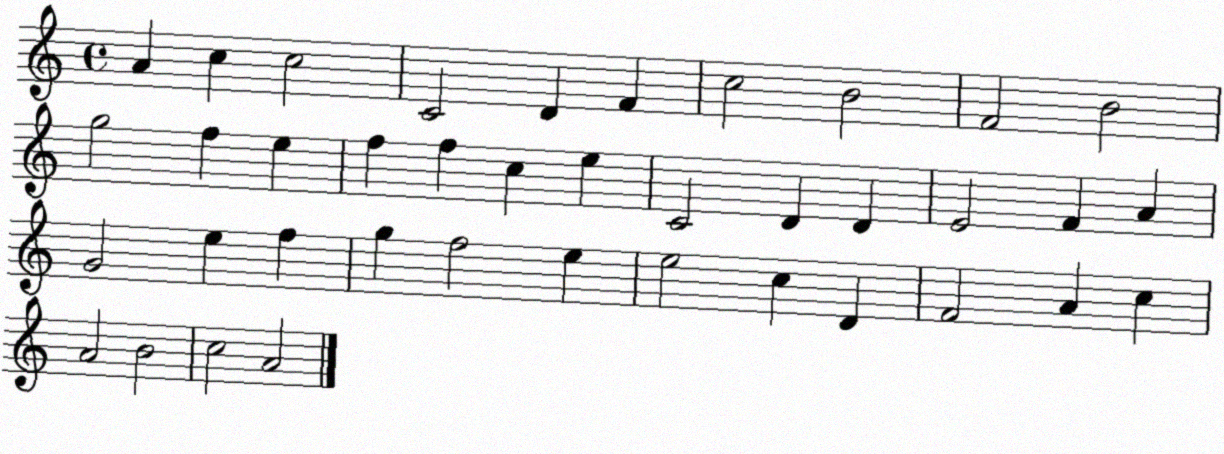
X:1
T:
M:C
L:1/8
K:C
A2 c2 c4 | C4 D2 F2 | c4 B4 | F4 B4 |
g4 f2 e2 | f2 f2 c2 e2 | C4 D2 D2 | E4 F2 A2 |
G4 e2 f2 | g2 f4 e2 | e4 c2 D2 | F4 A2 c2 |
A4 B4 | c4 A4 |]